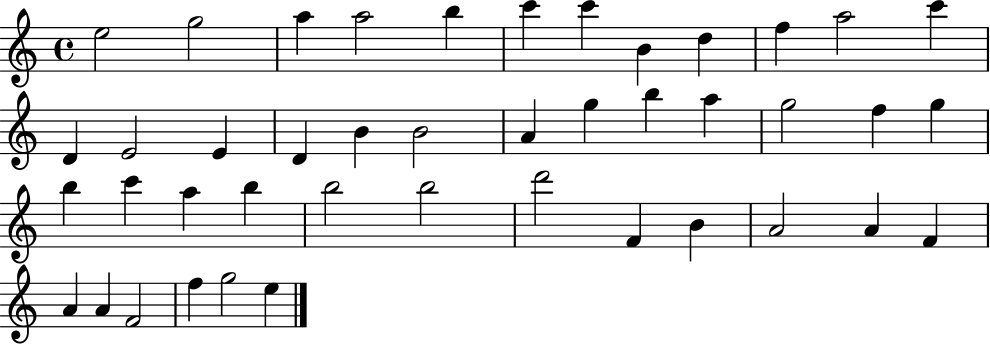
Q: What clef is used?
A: treble